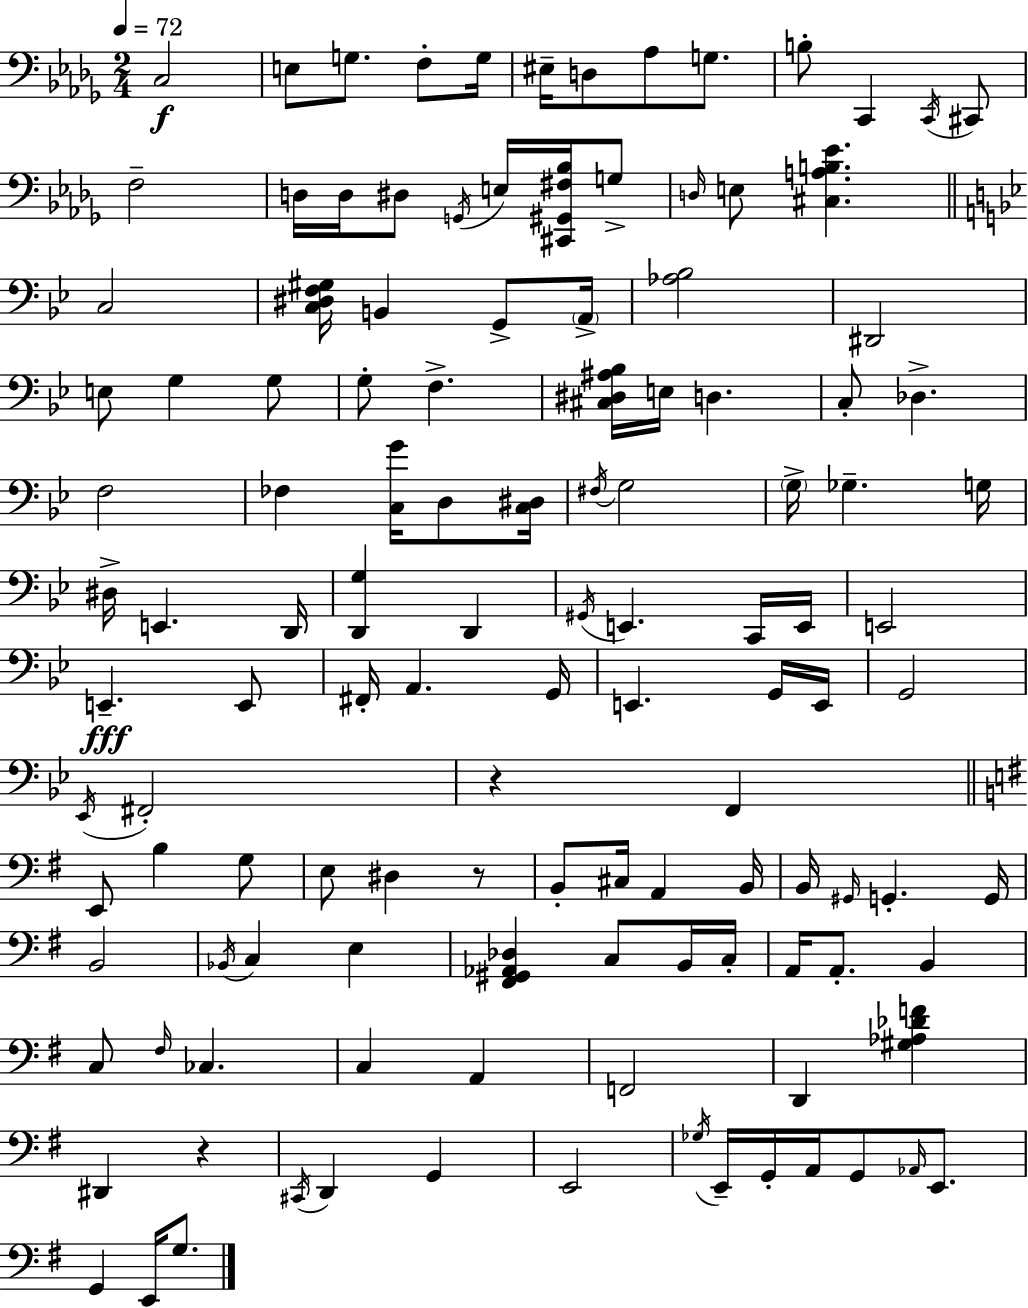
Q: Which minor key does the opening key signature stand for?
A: Bb minor